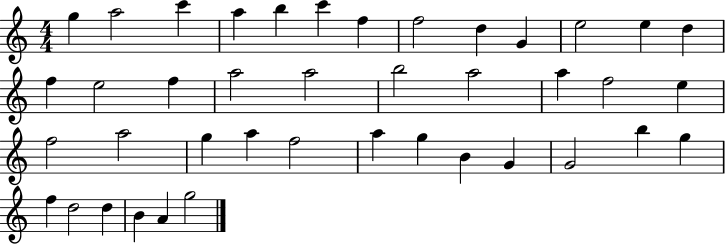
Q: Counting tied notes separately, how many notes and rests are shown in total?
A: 41